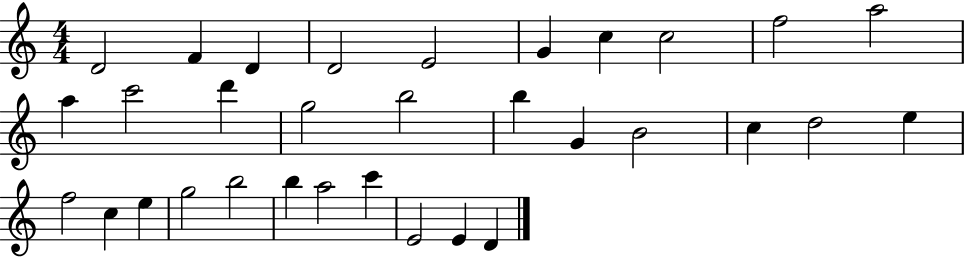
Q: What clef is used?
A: treble